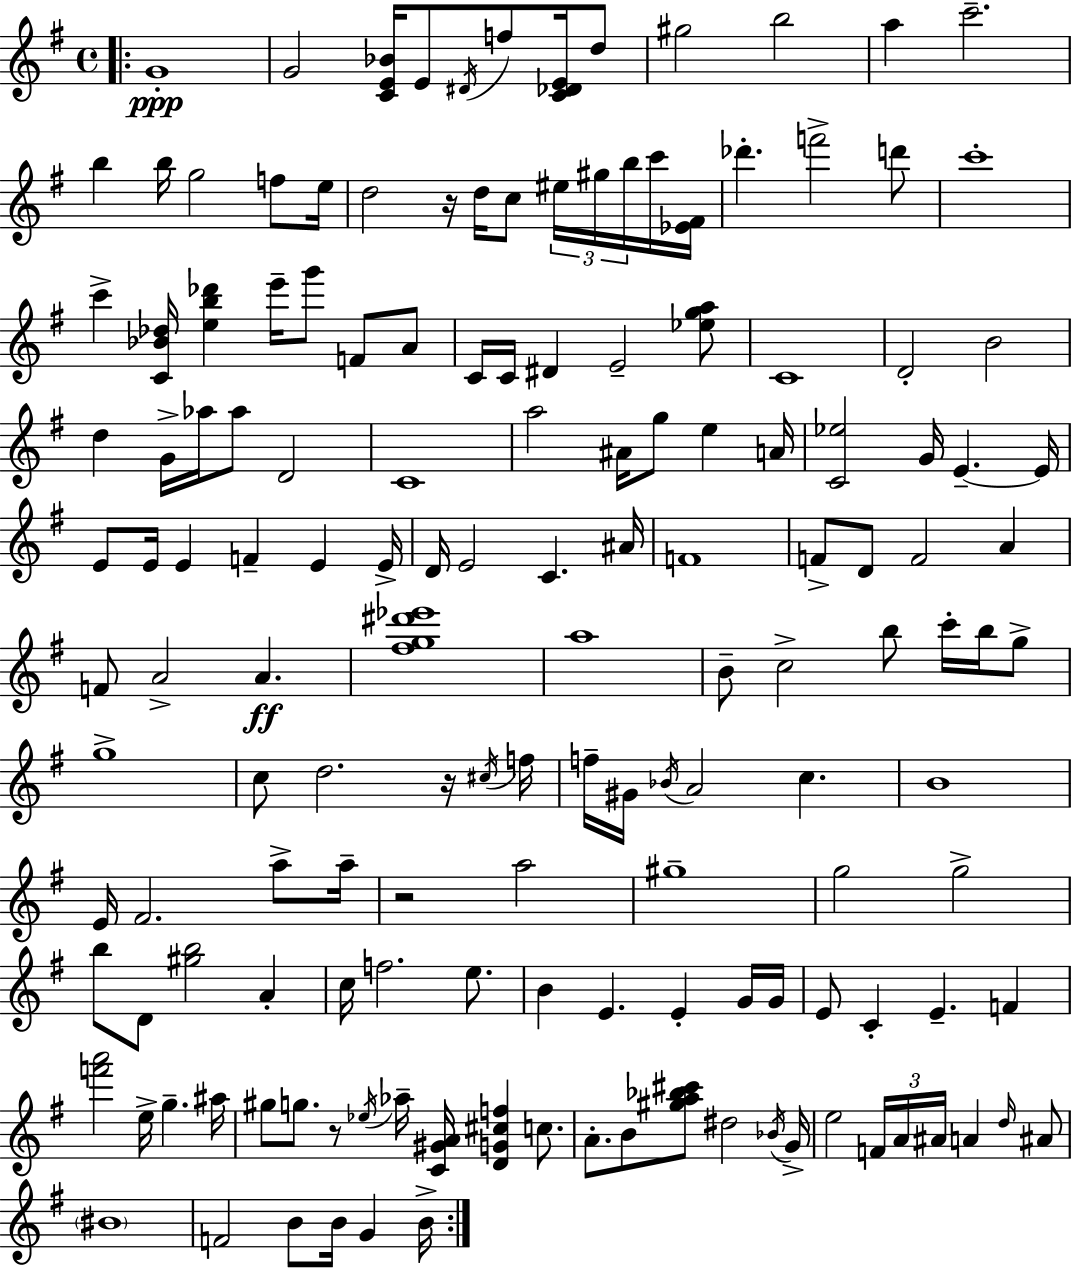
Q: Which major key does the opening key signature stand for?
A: G major